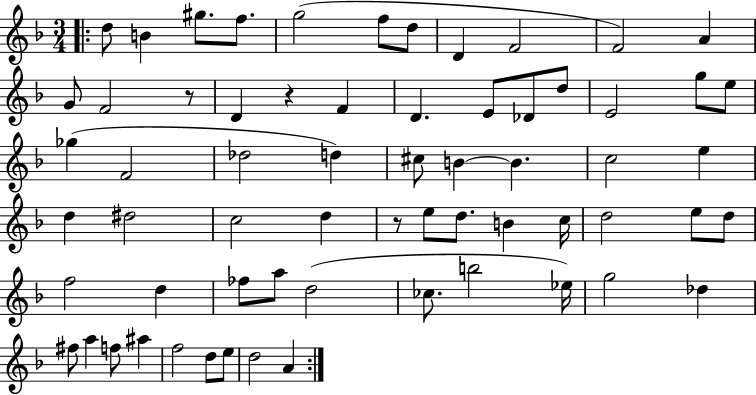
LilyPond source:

{
  \clef treble
  \numericTimeSignature
  \time 3/4
  \key f \major
  \repeat volta 2 { \bar ".|:" d''8 b'4 gis''8. f''8. | g''2( f''8 d''8 | d'4 f'2 | f'2) a'4 | \break g'8 f'2 r8 | d'4 r4 f'4 | d'4. e'8 des'8 d''8 | e'2 g''8 e''8 | \break ges''4( f'2 | des''2 d''4) | cis''8 b'4~ b'4. | c''2 e''4 | \break d''4 dis''2 | c''2 d''4 | r8 e''8 d''8. b'4 c''16 | d''2 e''8 d''8 | \break f''2 d''4 | fes''8 a''8 d''2( | ces''8. b''2 ees''16) | g''2 des''4 | \break fis''8 a''4 f''8 ais''4 | f''2 d''8 e''8 | d''2 a'4 | }
}